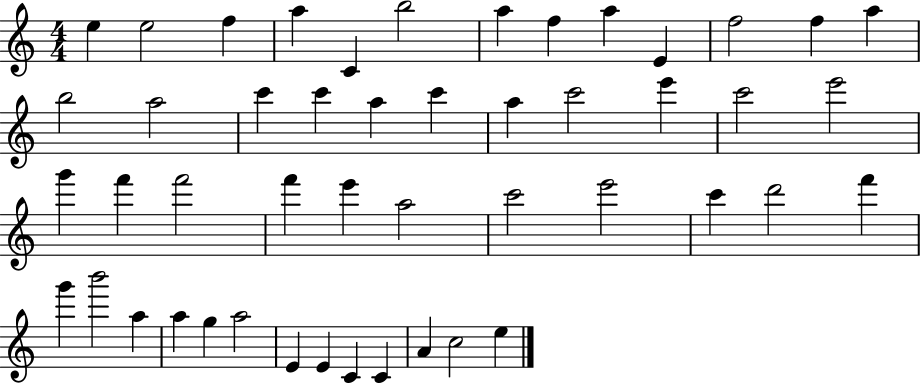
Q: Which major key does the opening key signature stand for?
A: C major